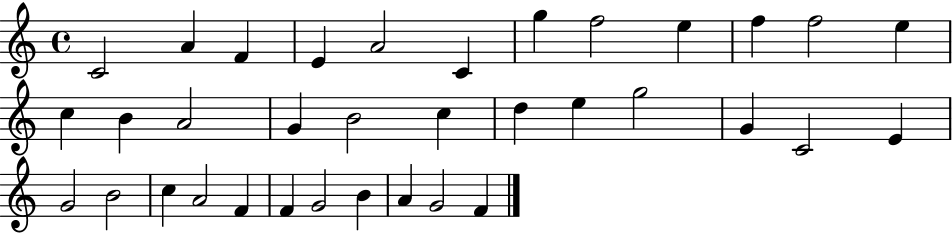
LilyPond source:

{
  \clef treble
  \time 4/4
  \defaultTimeSignature
  \key c \major
  c'2 a'4 f'4 | e'4 a'2 c'4 | g''4 f''2 e''4 | f''4 f''2 e''4 | \break c''4 b'4 a'2 | g'4 b'2 c''4 | d''4 e''4 g''2 | g'4 c'2 e'4 | \break g'2 b'2 | c''4 a'2 f'4 | f'4 g'2 b'4 | a'4 g'2 f'4 | \break \bar "|."
}